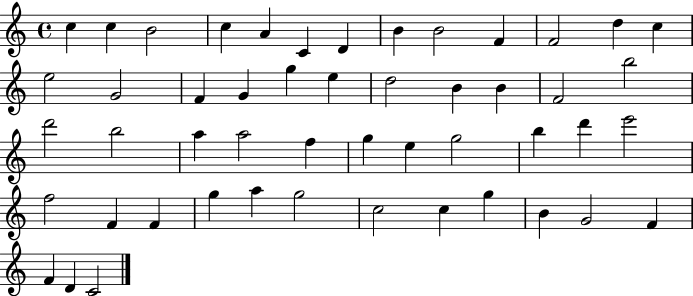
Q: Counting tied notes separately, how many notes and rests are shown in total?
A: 50